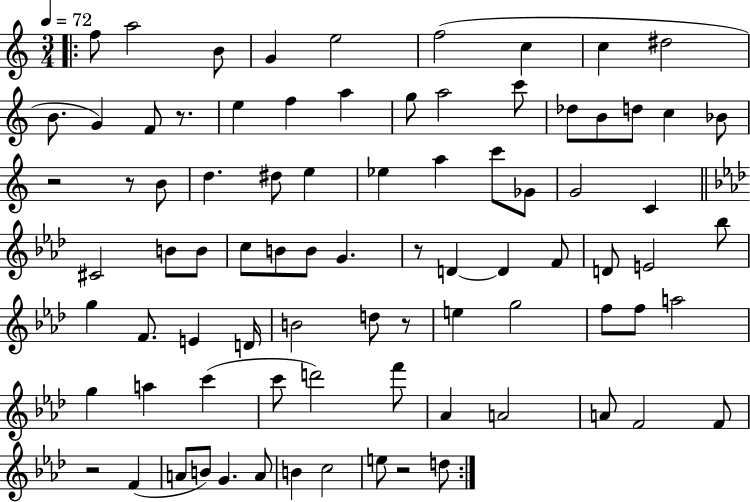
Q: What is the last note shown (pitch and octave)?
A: D5